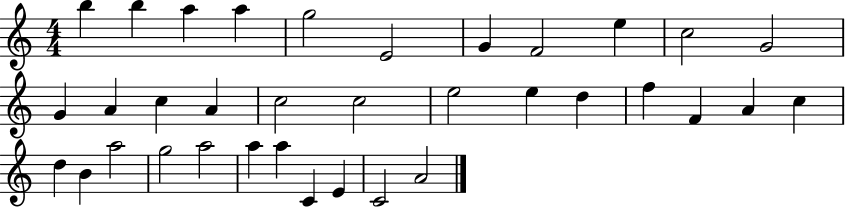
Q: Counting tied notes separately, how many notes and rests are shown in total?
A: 35